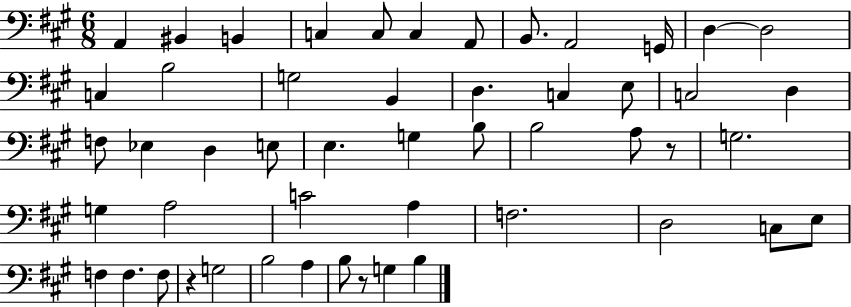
A2/q B#2/q B2/q C3/q C3/e C3/q A2/e B2/e. A2/h G2/s D3/q D3/h C3/q B3/h G3/h B2/q D3/q. C3/q E3/e C3/h D3/q F3/e Eb3/q D3/q E3/e E3/q. G3/q B3/e B3/h A3/e R/e G3/h. G3/q A3/h C4/h A3/q F3/h. D3/h C3/e E3/e F3/q F3/q. F3/e R/q G3/h B3/h A3/q B3/e R/e G3/q B3/q